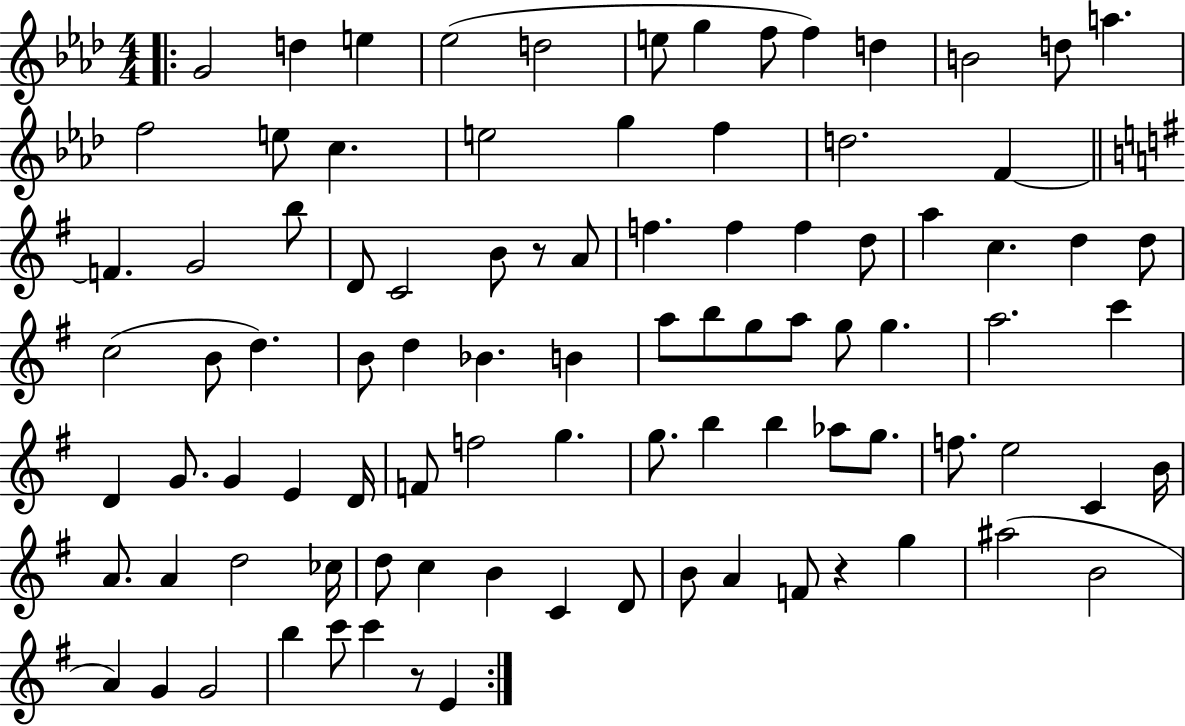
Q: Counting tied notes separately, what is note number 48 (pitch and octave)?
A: G5